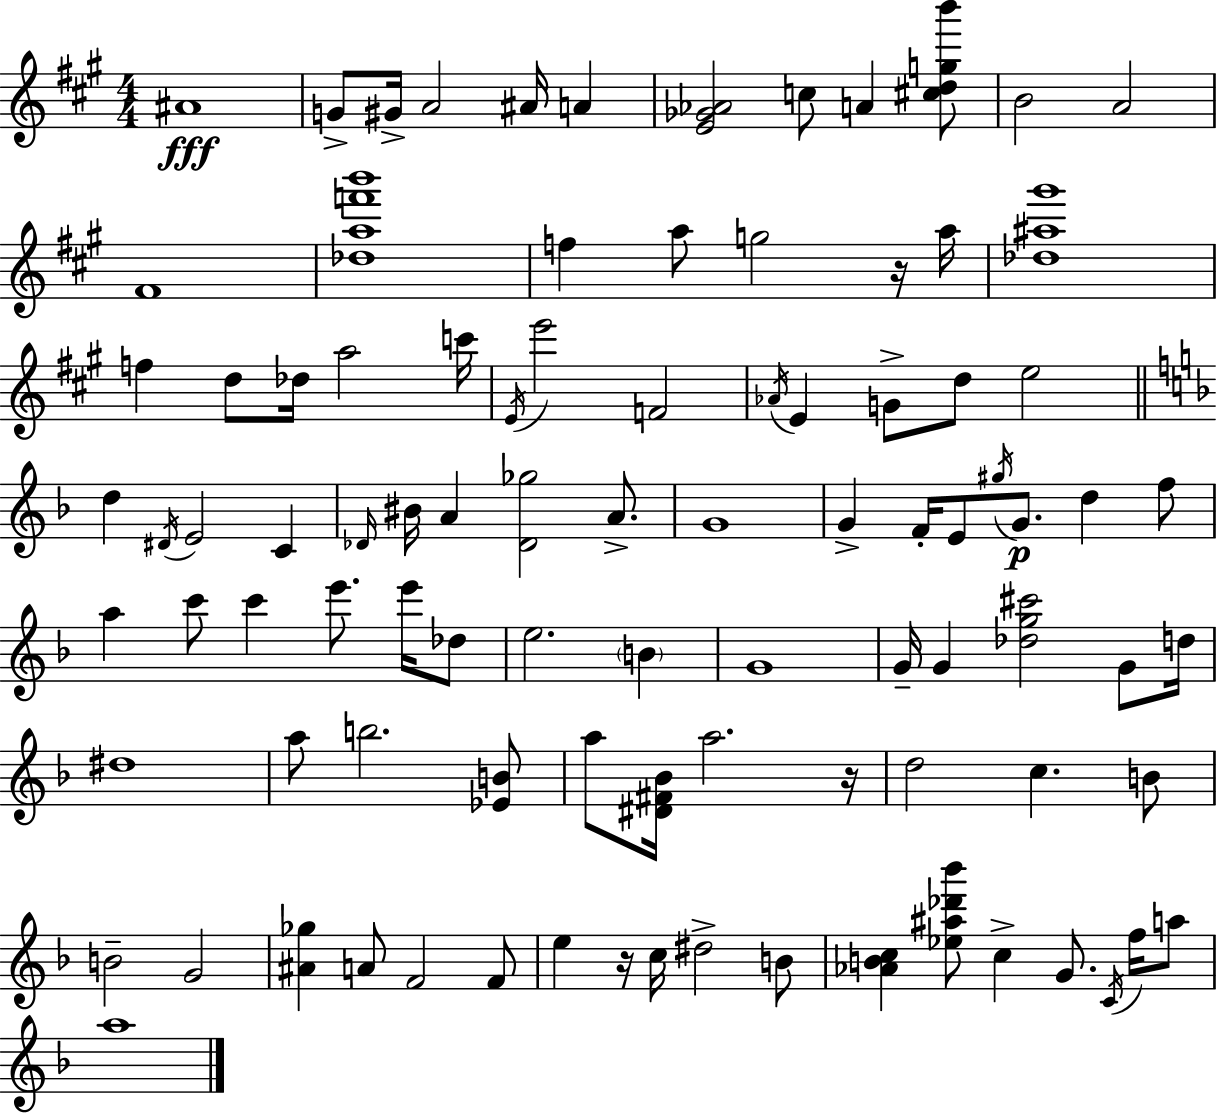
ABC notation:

X:1
T:
M:4/4
L:1/8
K:A
!fff!^A8 | !accent!=G !accent!^G/2 A4 ^A/2 =A2 | [E_G_A]4 =c =A2 [^cd=gb'] | B4 A4 |
F8 | [_da=f'b']8 | =f2 a =g4 z/2 a/2 | [_d^ag']8 |
=f2 d _d/2 a4 =c'/2 | {/E/2} e'4 =F4 | {/_A/2} E2 !accent!=G d e4 ||
K:Dm
d2 {/^D/2} E4 C2 | {_D/2} ^B/2 A2 [_D_g]4 !accent!A3/2 | G8 | !accent!G2 .F/2 E {/^g/2} !p!=G3/2 d2 f |
a2 c' c'2 e'3/2 e'/2 _d | e6 =B2 | G8 | !tenuto!G/2 G2 [_dg^c']4 G =d/2 |
^d8 | a =b6 [_E=B] | a [^D^FB]/2 a6 z/2 | d4 c3 =B |
!tenuto!=B4 G4 | [^A_g]2 =A F4 F | e2 z/2 c/2 !accent!^d4 =B | [_A=Bc]2 [_e^a_d'_b'] !accent!c2 G3/2 {/C/2} f/2 =a |
a8 |]